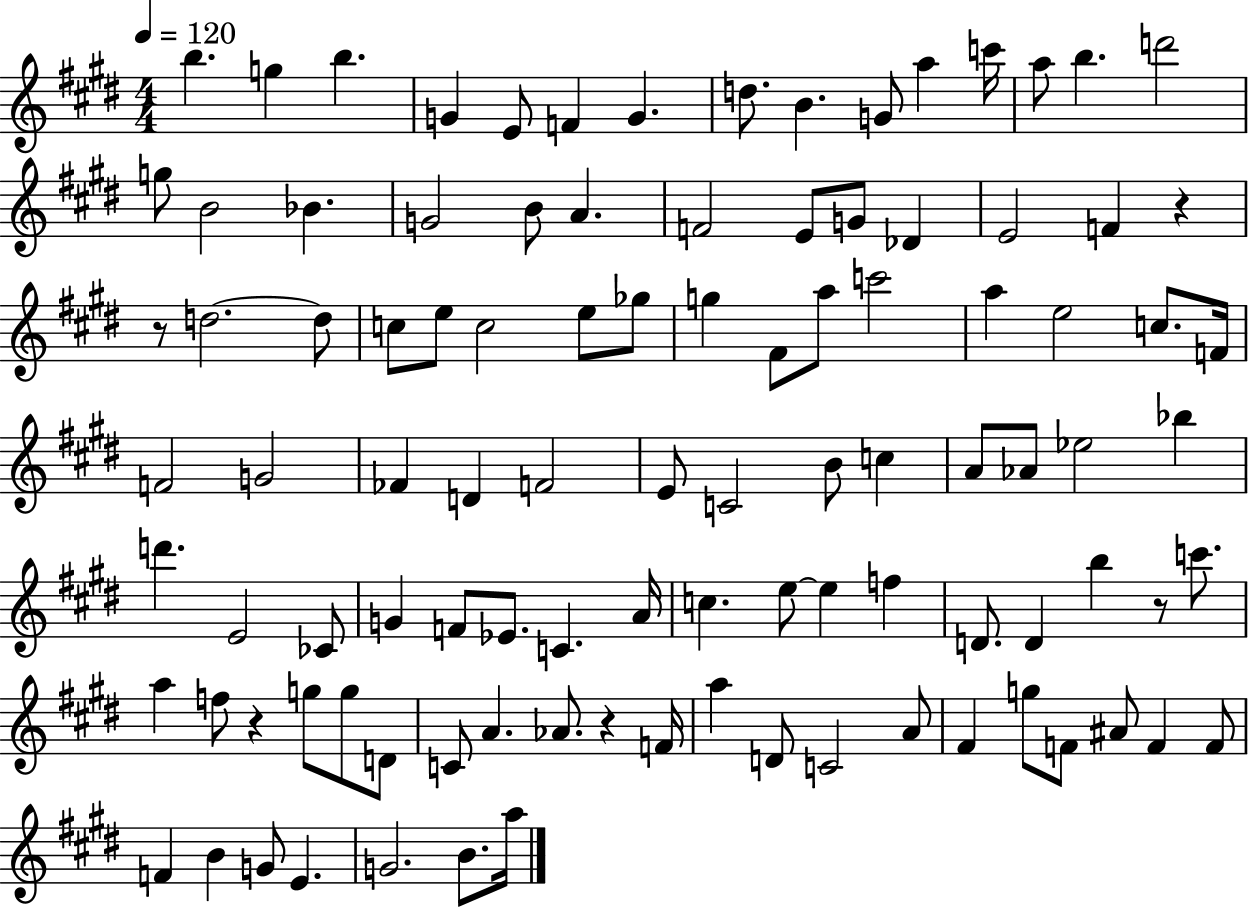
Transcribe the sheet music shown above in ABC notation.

X:1
T:
M:4/4
L:1/8
Q:1/4=120
K:E
b3 =g2 b3 | =G2 E =F2 =G3 | =d3/2 B3 =G a2 =c'/2 | a b3 =d'4 |
=g B4 _B3 | =G4 B A3 | =F4 E =G _D2 | E4 =F2 z2 |
z =d6- =d | =c e =c4 e _g | =g2 F a =c'4 | a2 e4 =c3/2 =F/2 |
=F4 =G4 | _F2 =D2 =F4 | E =C4 B =c2 | A _A _e4 _b2 |
=d'3 E4 _C | =G2 =F _E3/2 =C3 A/2 | =c3 e- e2 =f2 | =D3/2 =D2 b2 z =c'3/2 |
a2 =f z2 =g =g =D | =C A3 _A3/2 z2 =F/2 | a2 =D =C4 A | F2 =g =F ^A =F2 =F |
=F2 B2 =G E3 | =G6 B3/2 a/2 |]